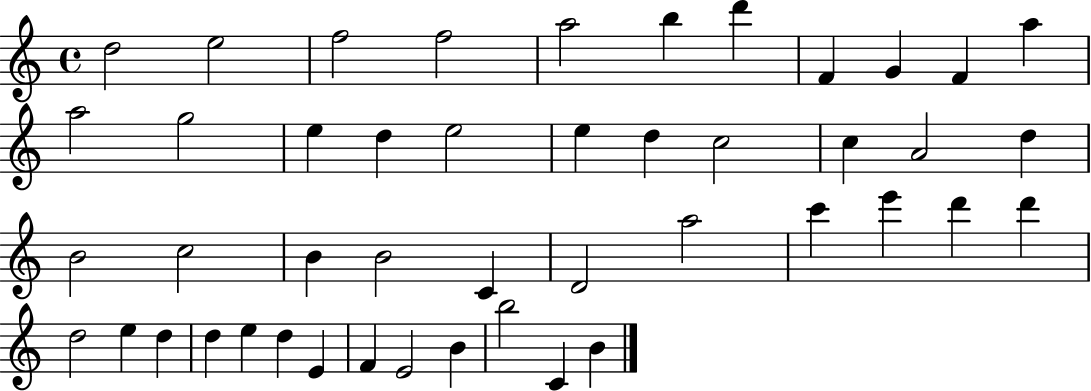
D5/h E5/h F5/h F5/h A5/h B5/q D6/q F4/q G4/q F4/q A5/q A5/h G5/h E5/q D5/q E5/h E5/q D5/q C5/h C5/q A4/h D5/q B4/h C5/h B4/q B4/h C4/q D4/h A5/h C6/q E6/q D6/q D6/q D5/h E5/q D5/q D5/q E5/q D5/q E4/q F4/q E4/h B4/q B5/h C4/q B4/q